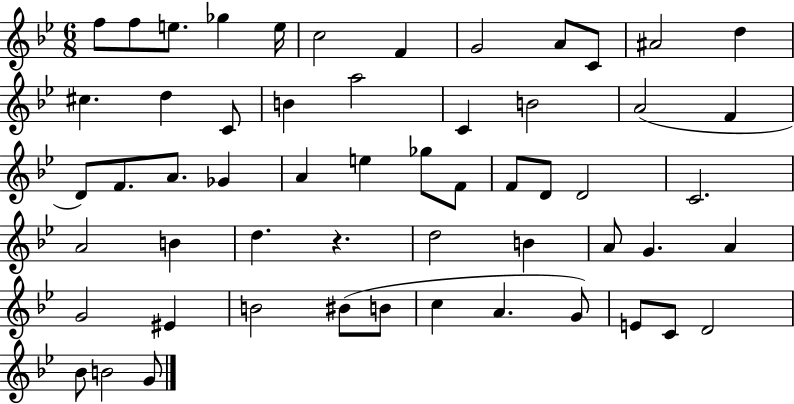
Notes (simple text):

F5/e F5/e E5/e. Gb5/q E5/s C5/h F4/q G4/h A4/e C4/e A#4/h D5/q C#5/q. D5/q C4/e B4/q A5/h C4/q B4/h A4/h F4/q D4/e F4/e. A4/e. Gb4/q A4/q E5/q Gb5/e F4/e F4/e D4/e D4/h C4/h. A4/h B4/q D5/q. R/q. D5/h B4/q A4/e G4/q. A4/q G4/h E#4/q B4/h B#4/e B4/e C5/q A4/q. G4/e E4/e C4/e D4/h Bb4/e B4/h G4/e